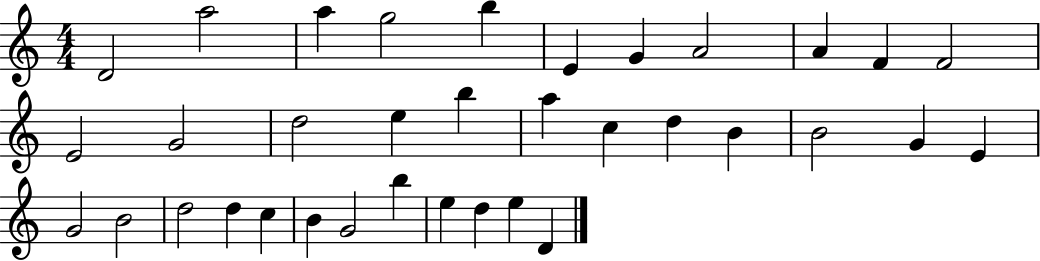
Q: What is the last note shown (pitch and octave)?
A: D4